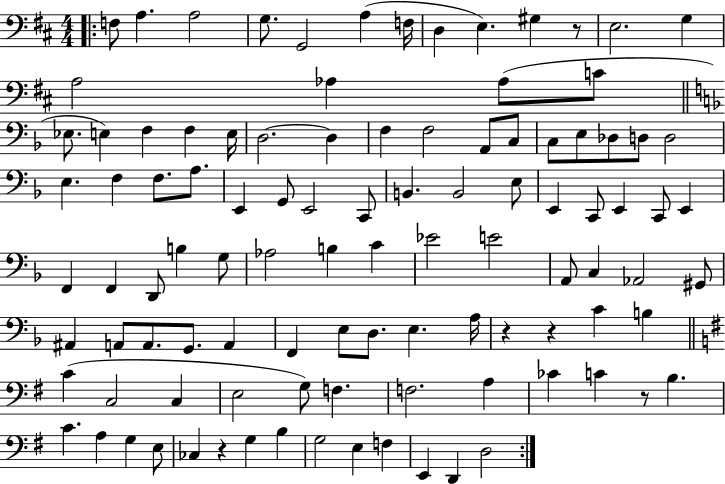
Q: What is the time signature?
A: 4/4